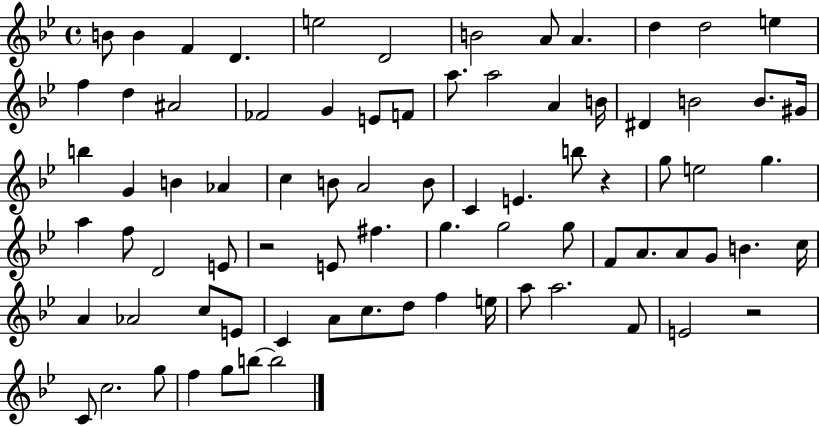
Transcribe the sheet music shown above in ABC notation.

X:1
T:
M:C
L:1/8
K:Bb
=B =B2 F2 D3 | =e4 D4 | =B4 A A3 | d2 d4 =e2 |
f2 d2 ^A4 | _F4 G2 =E =F | a3/2 a4 A2 =B/2 | ^D2 =B4 =B3/2 ^G/2 |
=b2 G2 =B2 _A2 | c2 =B A4 =B | C2 =E3 =b z2 | g =e4 g3 |
a2 f D4 =E | z4 =E ^f3 | g3 g4 g | F A3/2 A G =B3 c/2 |
A2 _A4 c =E | C2 A c3/2 d f2 =e/2 | a a6 F | =E4 z4 |
C c6 g | f2 g =b- =b4 |]